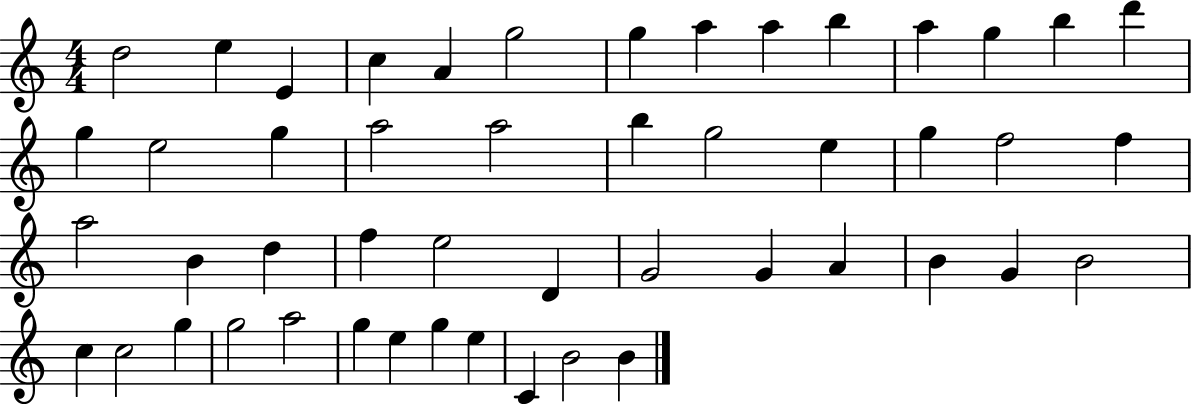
X:1
T:
M:4/4
L:1/8
K:C
d4 e2 E2 | c2 A2 g4 | g2 a2 a2 b2 | a2 g2 b2 d'2 |
g2 e4 g2 | a4 a4 | b2 g4 e2 | g2 f4 f2 |
a4 B2 d2 | f2 e4 D2 | G4 G2 A2 | B2 G2 B4 |
c2 c4 g2 | g4 a4 | g2 e2 g2 e2 | C2 B4 B2 |]